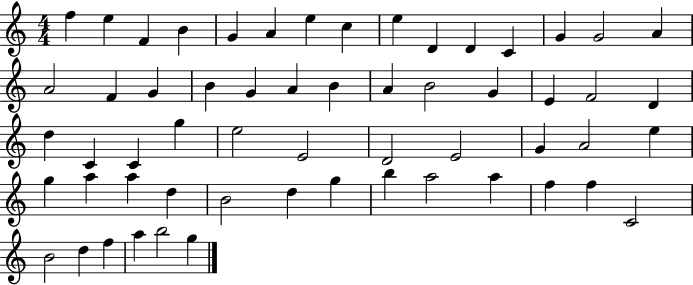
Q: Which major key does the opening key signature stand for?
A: C major